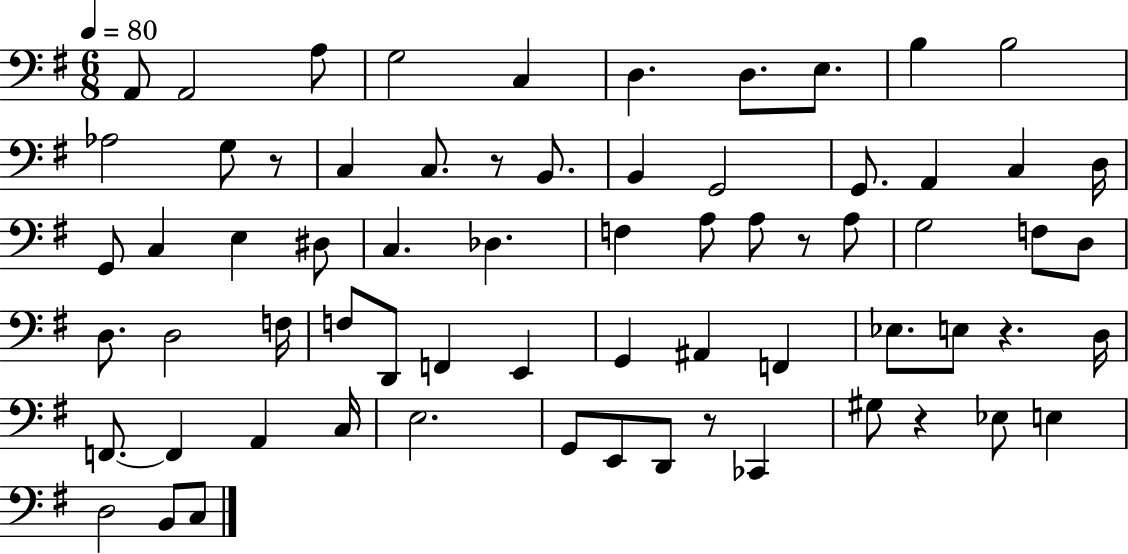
A2/e A2/h A3/e G3/h C3/q D3/q. D3/e. E3/e. B3/q B3/h Ab3/h G3/e R/e C3/q C3/e. R/e B2/e. B2/q G2/h G2/e. A2/q C3/q D3/s G2/e C3/q E3/q D#3/e C3/q. Db3/q. F3/q A3/e A3/e R/e A3/e G3/h F3/e D3/e D3/e. D3/h F3/s F3/e D2/e F2/q E2/q G2/q A#2/q F2/q Eb3/e. E3/e R/q. D3/s F2/e. F2/q A2/q C3/s E3/h. G2/e E2/e D2/e R/e Cb2/q G#3/e R/q Eb3/e E3/q D3/h B2/e C3/e